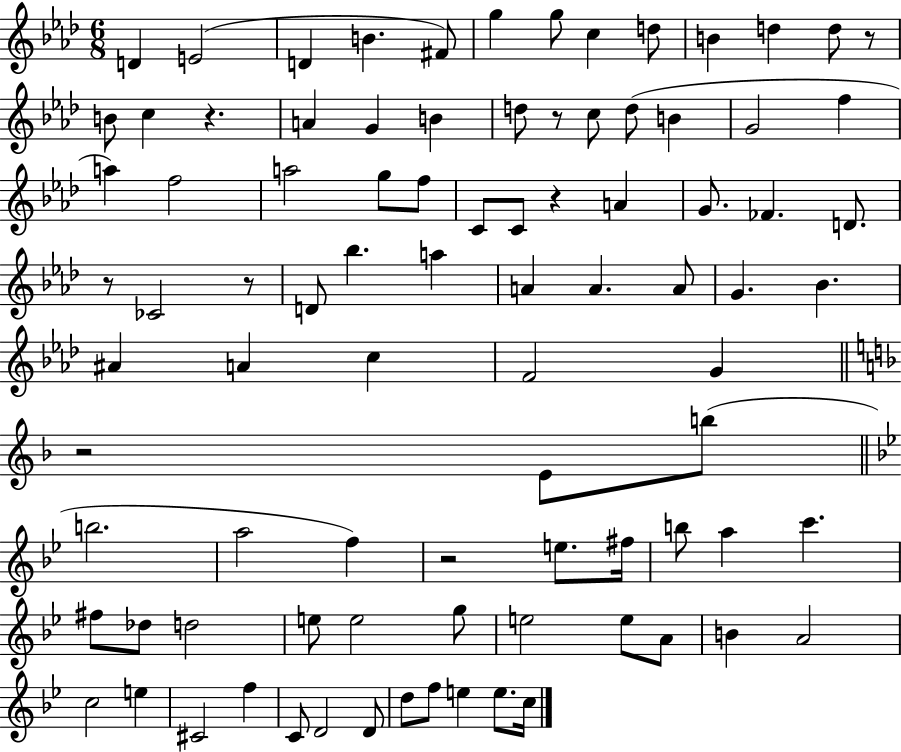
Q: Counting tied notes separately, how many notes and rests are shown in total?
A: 89